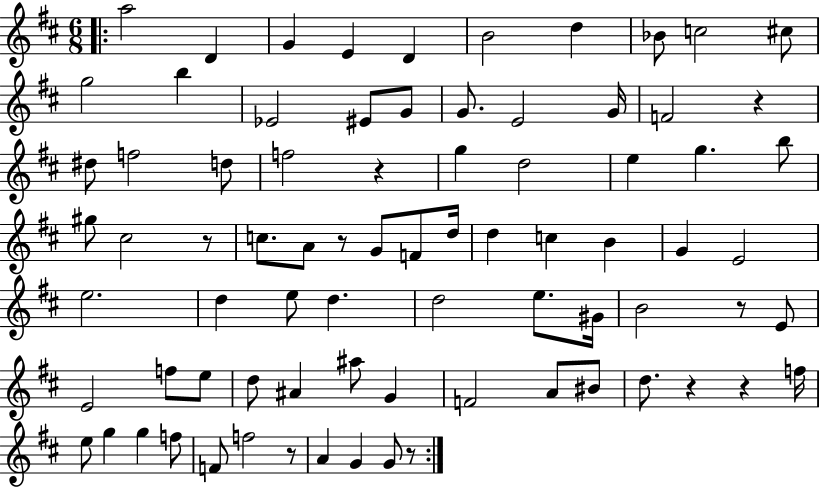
{
  \clef treble
  \numericTimeSignature
  \time 6/8
  \key d \major
  \repeat volta 2 { \bar ".|:" a''2 d'4 | g'4 e'4 d'4 | b'2 d''4 | bes'8 c''2 cis''8 | \break g''2 b''4 | ees'2 eis'8 g'8 | g'8. e'2 g'16 | f'2 r4 | \break dis''8 f''2 d''8 | f''2 r4 | g''4 d''2 | e''4 g''4. b''8 | \break gis''8 cis''2 r8 | c''8. a'8 r8 g'8 f'8 d''16 | d''4 c''4 b'4 | g'4 e'2 | \break e''2. | d''4 e''8 d''4. | d''2 e''8. gis'16 | b'2 r8 e'8 | \break e'2 f''8 e''8 | d''8 ais'4 ais''8 g'4 | f'2 a'8 bis'8 | d''8. r4 r4 f''16 | \break e''8 g''4 g''4 f''8 | f'8 f''2 r8 | a'4 g'4 g'8 r8 | }
}